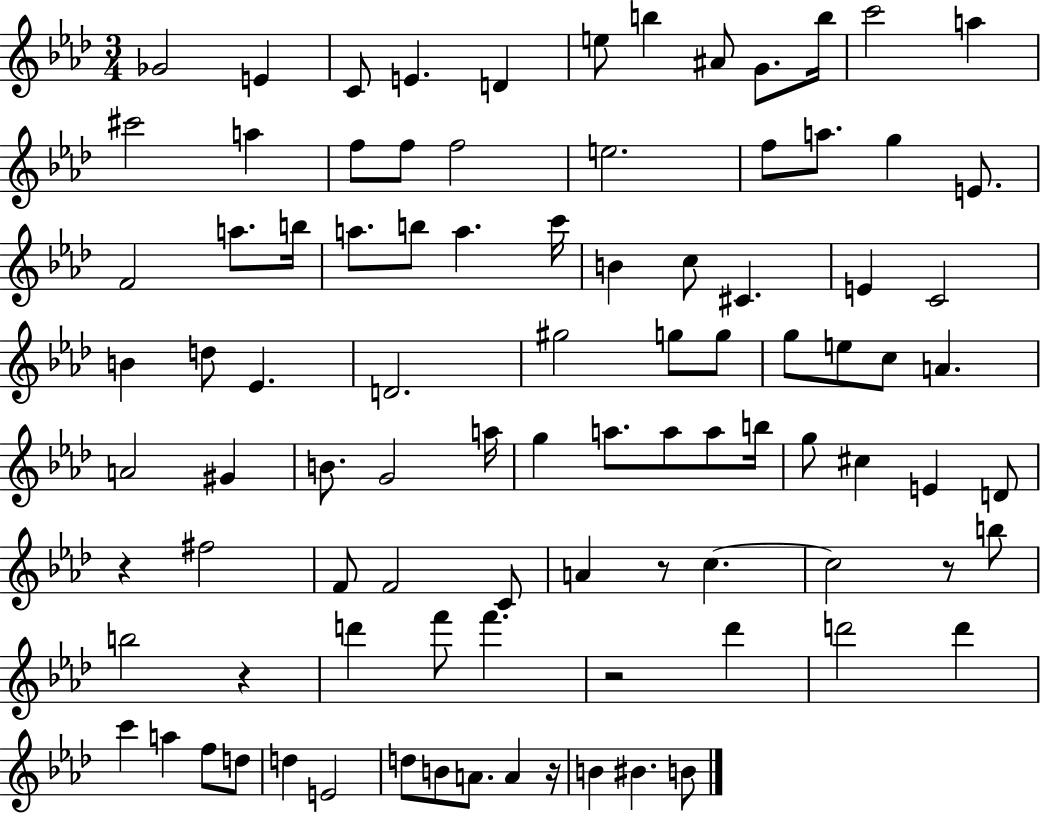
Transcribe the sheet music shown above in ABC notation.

X:1
T:
M:3/4
L:1/8
K:Ab
_G4 =E2 | C =E3 =D2 | =e =b2 ^A G3/2 =b/2 | c'4 =a2 |
^c'4 =a2 | f f f4 | =e6 | f =a3/2 g2 =E3/2 |
F4 =a3/2 =b/2 | =a3/2 =b =a3 c'/2 | =B2 c ^C3 | =E2 C4 |
=B2 =d E3 | =D6 | ^g4 =g =g | g =e c =A3 |
=A4 ^G2 | =B3/2 G4 =a/2 | g2 =a3/2 =a =a =b/2 | g ^c2 =E2 =D |
z2 ^f4 | F F4 C | =A2 z c3- | c4 z =b |
=b4 z2 | =d'2 f' f'3 | z4 d'2 | =d'4 =d'2 |
c'2 =a2 f =d | =d2 =E4 | =d =B =A3/2 =A2 z/2 | =B2 ^B3 =B |]